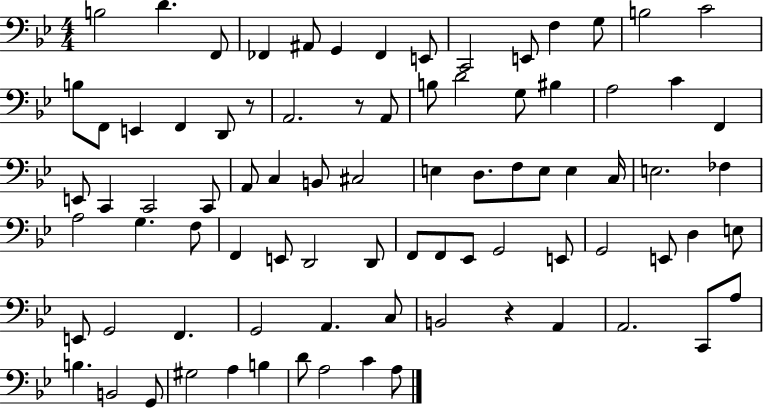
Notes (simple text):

B3/h D4/q. F2/e Fb2/q A#2/e G2/q Fb2/q E2/e C2/h E2/e F3/q G3/e B3/h C4/h B3/e F2/e E2/q F2/q D2/e R/e A2/h. R/e A2/e B3/e D4/h G3/e B#3/q A3/h C4/q F2/q E2/e C2/q C2/h C2/e A2/e C3/q B2/e C#3/h E3/q D3/e. F3/e E3/e E3/q C3/s E3/h. Fb3/q A3/h G3/q. F3/e F2/q E2/e D2/h D2/e F2/e F2/e Eb2/e G2/h E2/e G2/h E2/e D3/q E3/e E2/e G2/h F2/q. G2/h A2/q. C3/e B2/h R/q A2/q A2/h. C2/e A3/e B3/q. B2/h G2/e G#3/h A3/q B3/q D4/e A3/h C4/q A3/e